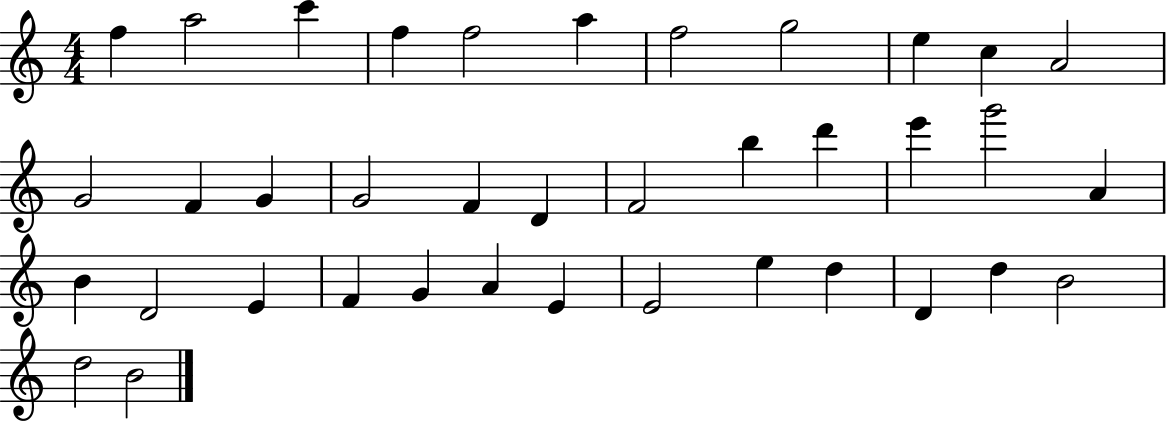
X:1
T:
M:4/4
L:1/8
K:C
f2 a4 c'2 | f2 f4 a2 | f4 g4 | e2 c2 A4 |
G4 F2 G2 | G4 F2 D2 | F4 b2 d'2 | e'2 g'4 A2 |
B2 D4 E2 | F2 G2 A2 E2 | E4 e2 d2 | D2 d2 B4 |
d4 B4 |]